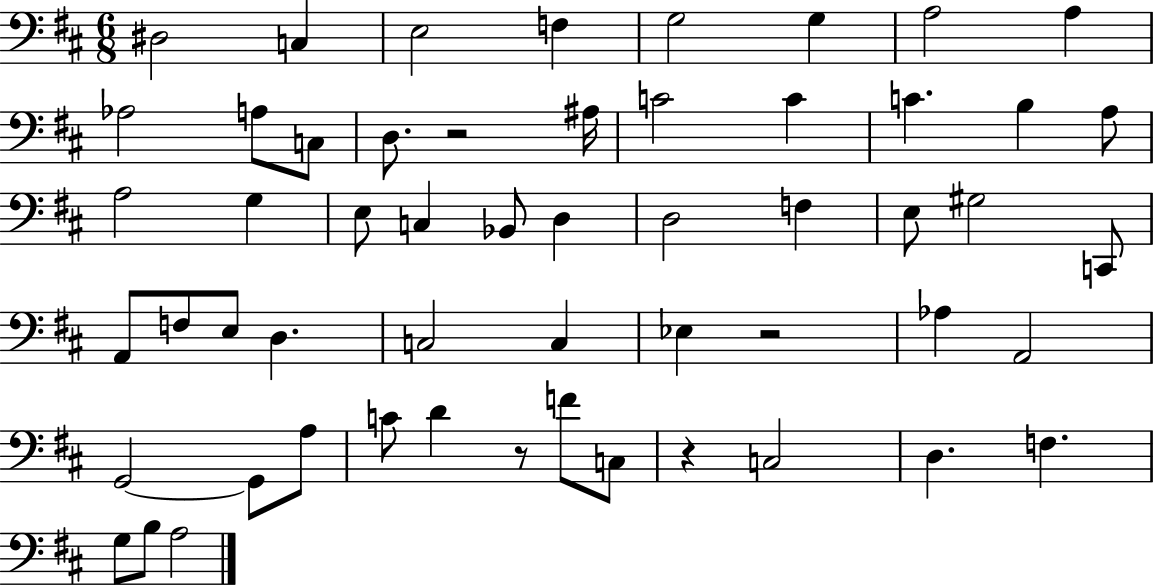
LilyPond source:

{
  \clef bass
  \numericTimeSignature
  \time 6/8
  \key d \major
  dis2 c4 | e2 f4 | g2 g4 | a2 a4 | \break aes2 a8 c8 | d8. r2 ais16 | c'2 c'4 | c'4. b4 a8 | \break a2 g4 | e8 c4 bes,8 d4 | d2 f4 | e8 gis2 c,8 | \break a,8 f8 e8 d4. | c2 c4 | ees4 r2 | aes4 a,2 | \break g,2~ g,8 a8 | c'8 d'4 r8 f'8 c8 | r4 c2 | d4. f4. | \break g8 b8 a2 | \bar "|."
}